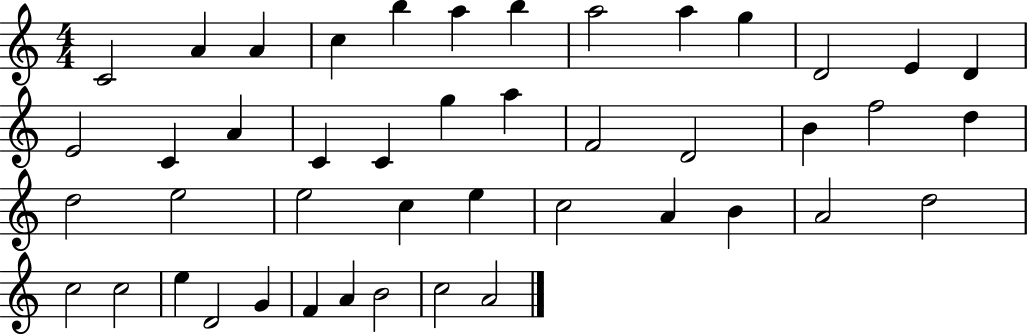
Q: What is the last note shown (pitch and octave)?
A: A4